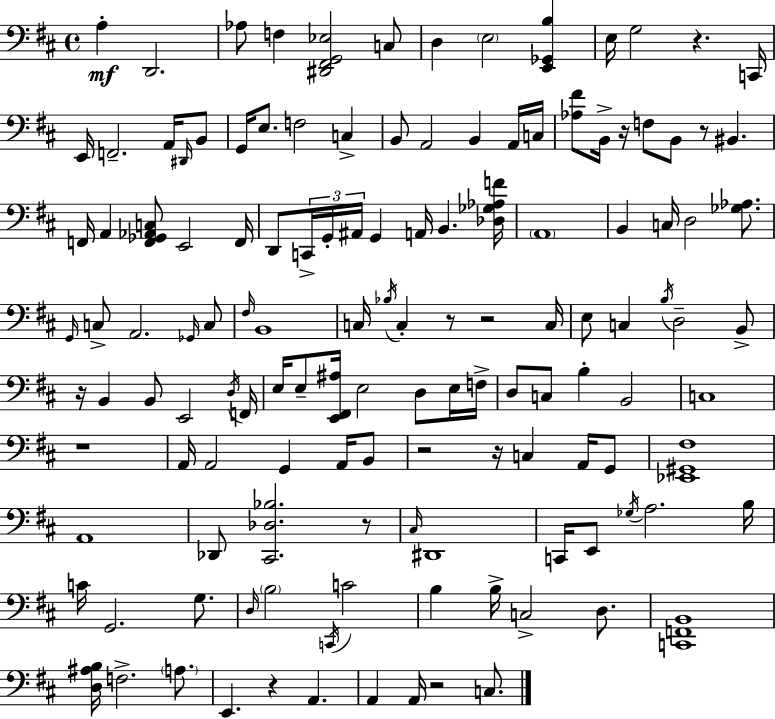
{
  \clef bass
  \time 4/4
  \defaultTimeSignature
  \key d \major
  a4-.\mf d,2. | aes8 f4 <dis, fis, g, ees>2 c8 | d4 \parenthesize e2 <e, ges, b>4 | e16 g2 r4. c,16 | \break e,16 f,2.-- a,16 \grace { dis,16 } b,8 | g,16 e8. f2 c4-> | b,8 a,2 b,4 a,16 c16 | <aes fis'>8 b,16-> r16 f8 b,8 r8 bis,4. | \break f,16 a,4 <f, ges, aes, c>8 e,2 f,16 | d,8 \tuplet 3/2 { c,16-> g,16-. ais,16 } g,4 a,16 b,4. <des ges aes f'>16 | \parenthesize a,1 | b,4 c16 d2 <ges aes>8. | \break \grace { g,16 } c8-> a,2. \grace { ges,16 } c8 | \grace { fis16 } b,1 | c16 \acciaccatura { bes16 } c4-. r8 r2 c16 | e8 c4 \acciaccatura { b16 } d2-- b,8-> | \break r16 b,4 b,8 e,2 \acciaccatura { d16 } f,16 | e16 e8-- <e, fis, ais>16 e2 d8 e16 f16-> | d8 c8 b4-. b,2 | c1 | \break r1 | a,16 a,2 g,4 a,16 b,8 | r2 r16 c4 a,16 g,8 | <ees, gis, fis>1 | \break a,1 | des,8 <cis, des bes>2. r8 | \grace { cis16 } dis,1 | c,16 e,8 \acciaccatura { ges16 } a2. b16 | \break c'16 g,2. g8. | \grace { d16 } \parenthesize b2 \acciaccatura { c,16 } c'2 | b4 b16-> c2-> d8. | <c, f, b,>1 | \break <d ais b>16 f2.-> \parenthesize a8. | e,4. r4 a,4. | a,4 a,16 r2 c8. | \bar "|."
}